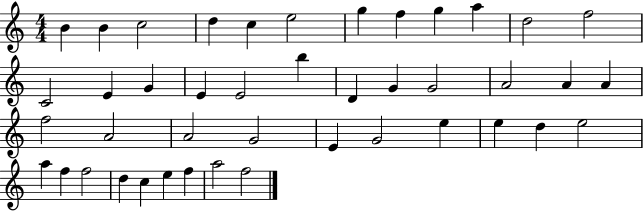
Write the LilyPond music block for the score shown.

{
  \clef treble
  \numericTimeSignature
  \time 4/4
  \key c \major
  b'4 b'4 c''2 | d''4 c''4 e''2 | g''4 f''4 g''4 a''4 | d''2 f''2 | \break c'2 e'4 g'4 | e'4 e'2 b''4 | d'4 g'4 g'2 | a'2 a'4 a'4 | \break f''2 a'2 | a'2 g'2 | e'4 g'2 e''4 | e''4 d''4 e''2 | \break a''4 f''4 f''2 | d''4 c''4 e''4 f''4 | a''2 f''2 | \bar "|."
}